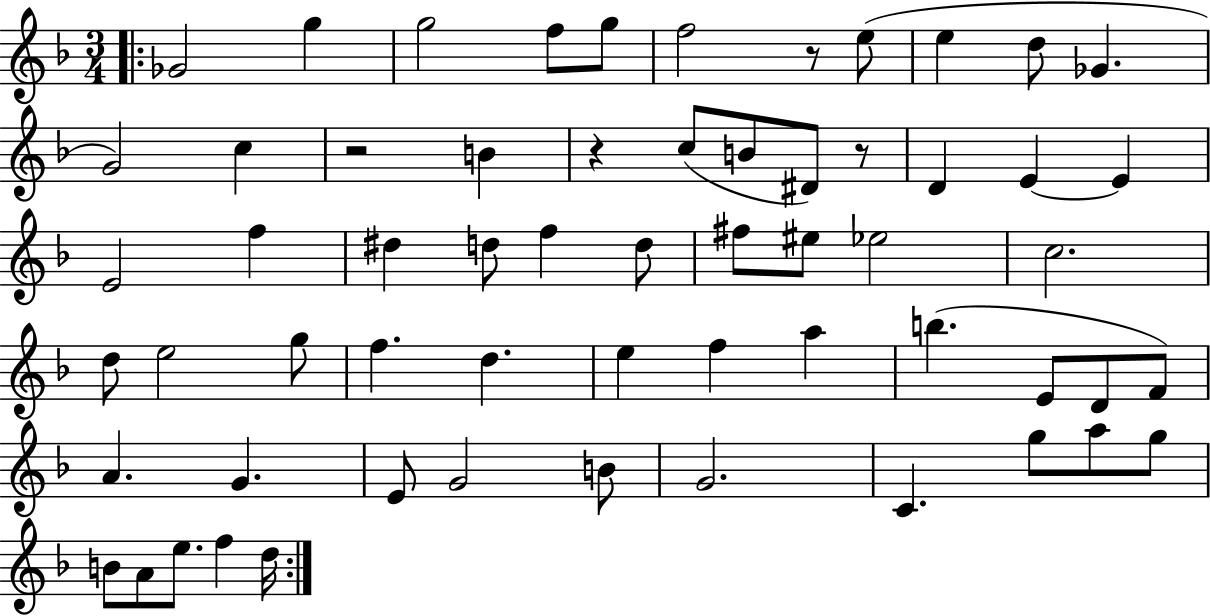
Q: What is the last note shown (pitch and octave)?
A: D5